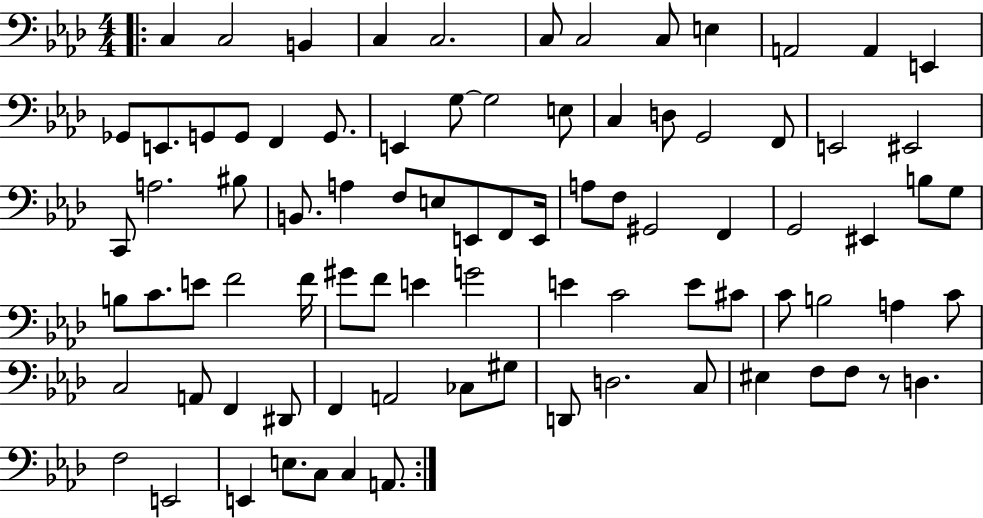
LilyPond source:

{
  \clef bass
  \numericTimeSignature
  \time 4/4
  \key aes \major
  \repeat volta 2 { \bar ".|:" c4 c2 b,4 | c4 c2. | c8 c2 c8 e4 | a,2 a,4 e,4 | \break ges,8 e,8. g,8 g,8 f,4 g,8. | e,4 g8~ g2 e8 | c4 d8 g,2 f,8 | e,2 eis,2 | \break c,8 a2. bis8 | b,8. a4 f8 e8 e,8 f,8 e,16 | a8 f8 gis,2 f,4 | g,2 eis,4 b8 g8 | \break b8 c'8. e'8 f'2 f'16 | gis'8 f'8 e'4 g'2 | e'4 c'2 e'8 cis'8 | c'8 b2 a4 c'8 | \break c2 a,8 f,4 dis,8 | f,4 a,2 ces8 gis8 | d,8 d2. c8 | eis4 f8 f8 r8 d4. | \break f2 e,2 | e,4 e8. c8 c4 a,8. | }
}